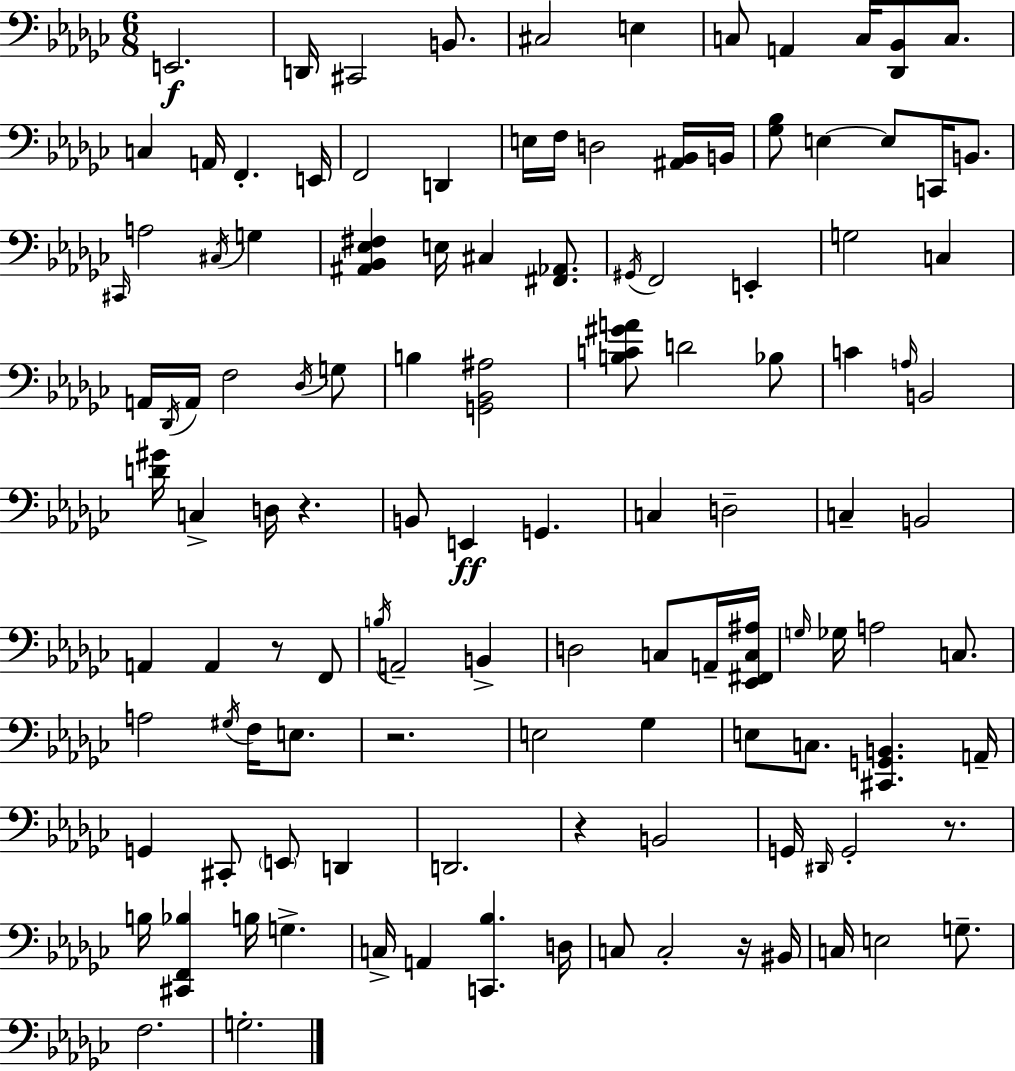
E2/h. D2/s C#2/h B2/e. C#3/h E3/q C3/e A2/q C3/s [Db2,Bb2]/e C3/e. C3/q A2/s F2/q. E2/s F2/h D2/q E3/s F3/s D3/h [A#2,Bb2]/s B2/s [Gb3,Bb3]/e E3/q E3/e C2/s B2/e. {C#2/s} A3/h {C#3/s} G3/q [A#2,Bb2,Eb3,F#3]/q E3/s C#3/q [F#2,Ab2]/e. {G#2/s} F2/h E2/q G3/h C3/q A2/s {Db2/s} A2/s F3/h {Db3/s} G3/e B3/q [G2,Bb2,A#3]/h [B3,C4,G#4,A4]/e D4/h Bb3/e C4/q {A3/s} B2/h [D4,G#4]/s C3/q D3/s R/q. B2/e E2/q G2/q. C3/q D3/h C3/q B2/h A2/q A2/q R/e F2/e {B3/s} A2/h B2/q D3/h C3/e A2/s [Eb2,F#2,C3,A#3]/s {G3/s} Gb3/s A3/h C3/e. A3/h {G#3/s} F3/s E3/e. R/h. E3/h Gb3/q E3/e C3/e. [C#2,G2,B2]/q. A2/s G2/q C#2/e E2/e D2/q D2/h. R/q B2/h G2/s {D#2/s} G2/h R/e. B3/s [C#2,F2,Bb3]/q B3/s G3/q. C3/s A2/q [C2,Bb3]/q. D3/s C3/e C3/h R/s B#2/s C3/s E3/h G3/e. F3/h. G3/h.